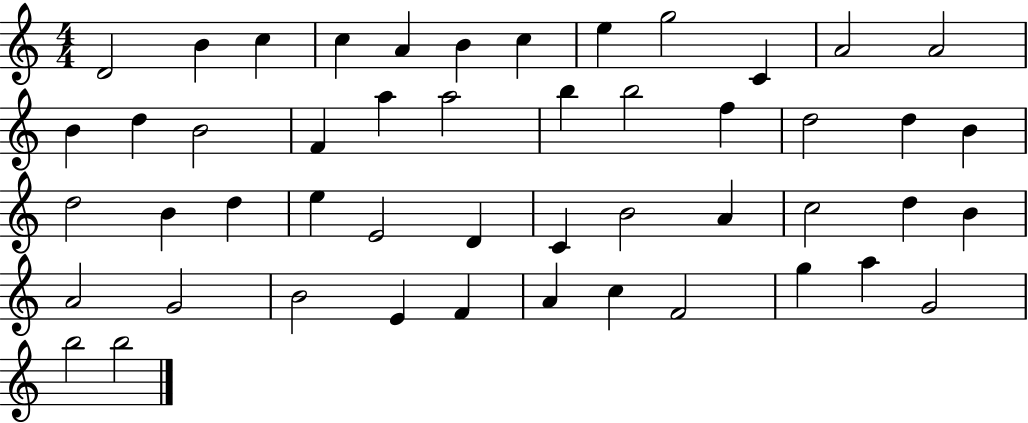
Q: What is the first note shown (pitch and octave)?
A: D4